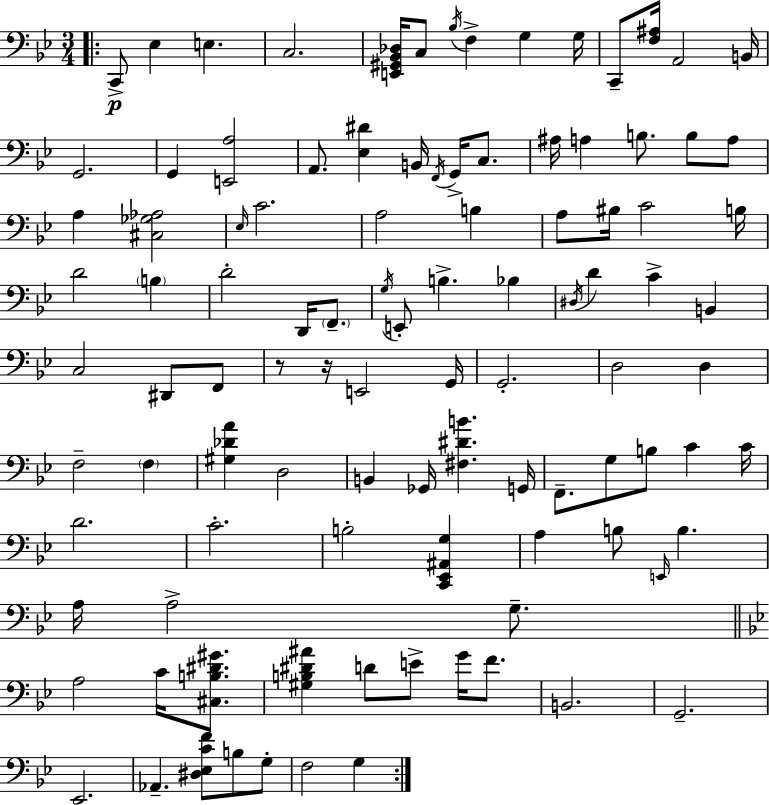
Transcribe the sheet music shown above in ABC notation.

X:1
T:
M:3/4
L:1/8
K:Bb clef=bass
|: !p!!accent!C,, E,2 =E,3 | C,6 | [=E,,^G,,B,,_D,]/2 C, {/B,/2} !accent!F,2 =G,2 =G,/2 | !tenuto!C,, [F,^A,]/2 =A,,4 =B,,/2 |
G,,6 | G,,2 [=E,,A,]4 | A,,3/2 [E,^D]2 =B,,/2 {/F,,/2} !accent!G,,/2 C,3/2 | ^A,/2 =A,2 =B,3/2 =B, =A, |
A,2 [^C,_G,_A,]4 | {E,/2} C6 | A,4 =B,2 | A, ^B,/2 C4 =B,/2 |
D4 =B,2 | .D4 D,,/2 !tenuto!F,,3/2 | {/G,/2} .=E,, !accent!=B,3 _B,2 | {/^D,/2} =D2 !accent!C2 =B,,2 |
C,4 ^D,, F,, | z z/2 =E,,4 G,,/2 | .G,,6 | D,4 D,2 |
!tenuto!F,4 F,2 | [^G,_DA]2 =D,4 | =B,,2 _G,,/2 [^F,^D=B]3 =G,,/2 | !tenuto!F,,3/2 G, =B, C2 C/2 |
D6 | .C6 | .=B,4 [C,,E,,^A,,G,]2 | A,2 =B, {=E,,/2} =B,3 |
A,/2 !accent!A,4 !tenuto!G,3/2 ||
K:Bb clef=bass
A,4 C/2 [^C,=B,^D^G]3/2 | [^G,=B,^D^A]2 =D !accent!=E =G/2 F3/2 | =B,,6 | !tenuto!G,,6 |
E,,6 | !tenuto!_A,,3 [^D,E,CF] =B, .G, | F,4 G,2 :|